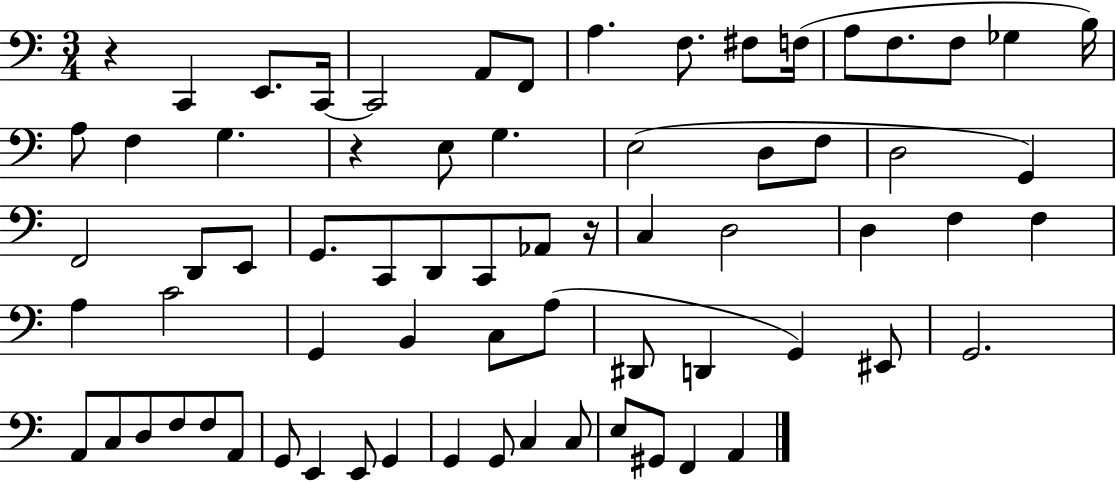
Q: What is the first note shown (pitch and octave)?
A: C2